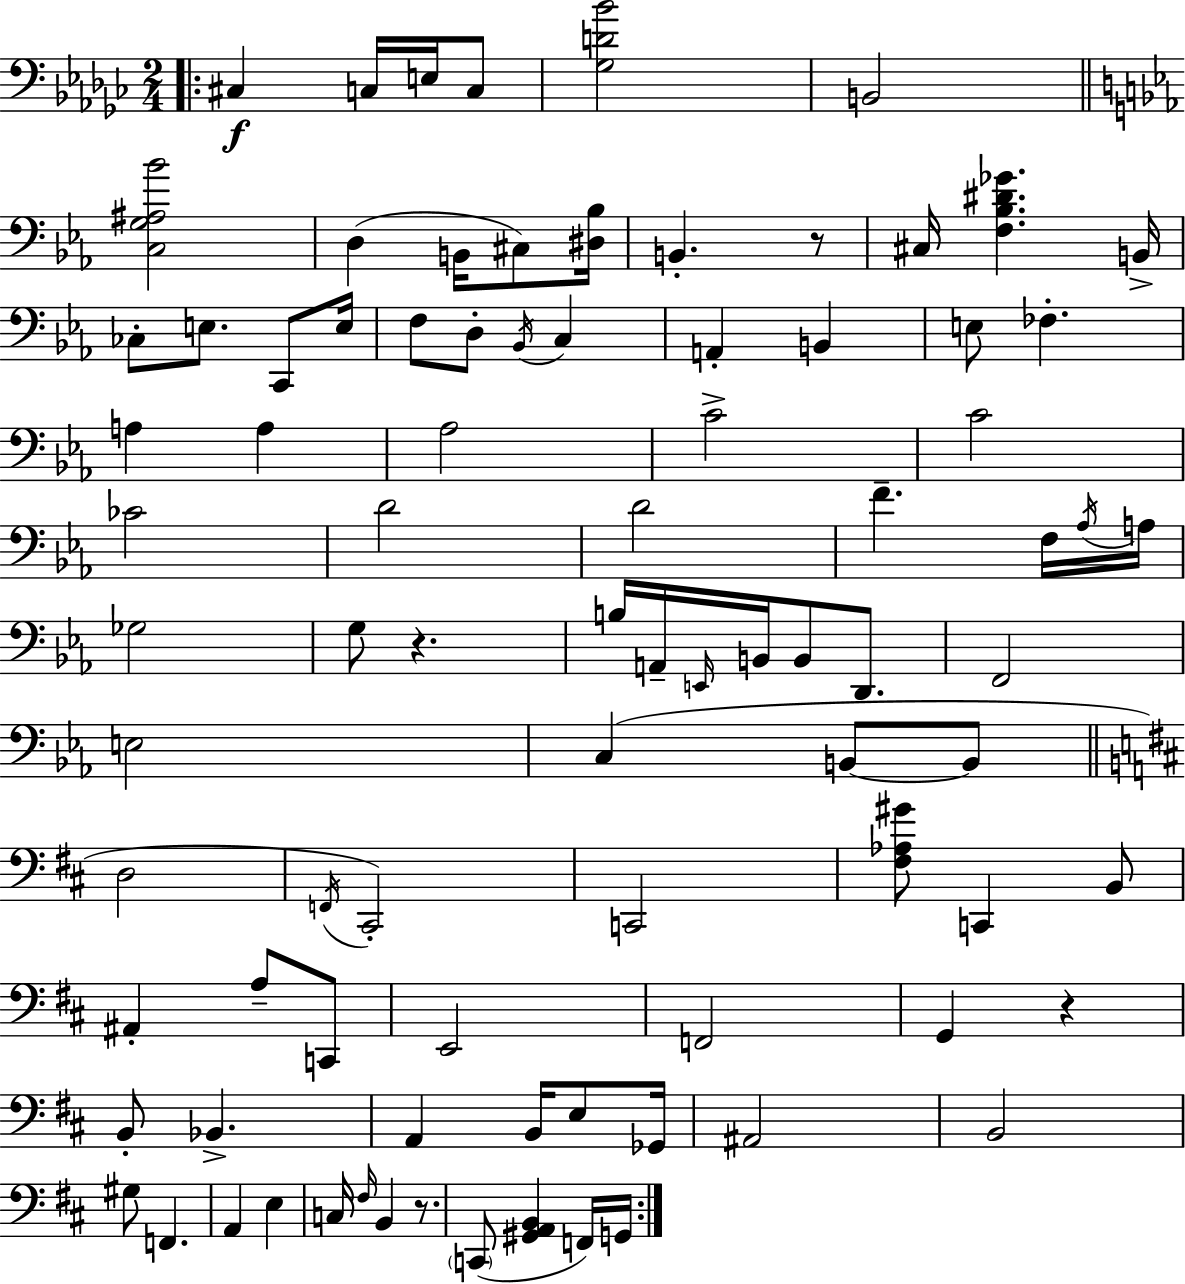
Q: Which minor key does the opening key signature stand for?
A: Eb minor